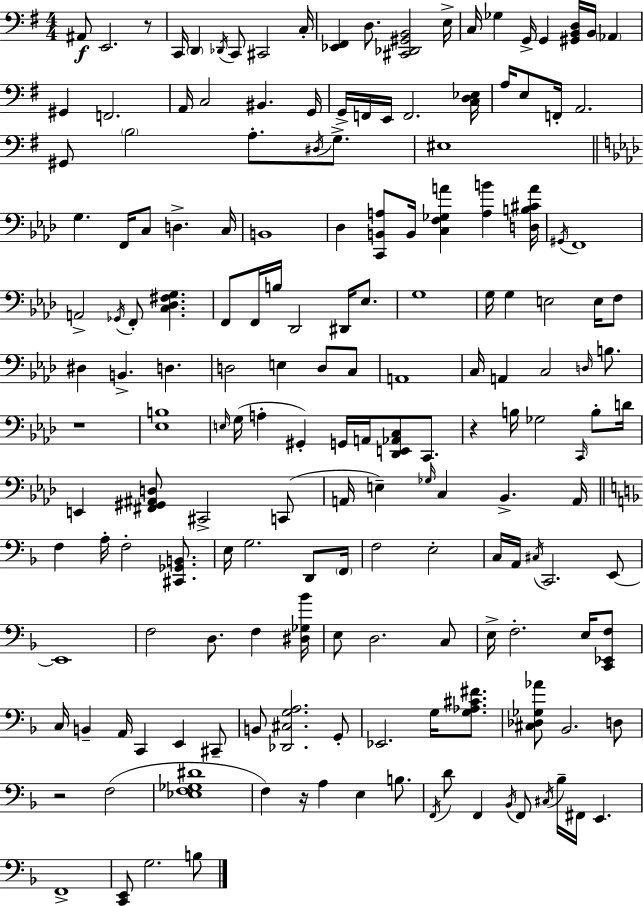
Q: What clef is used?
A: bass